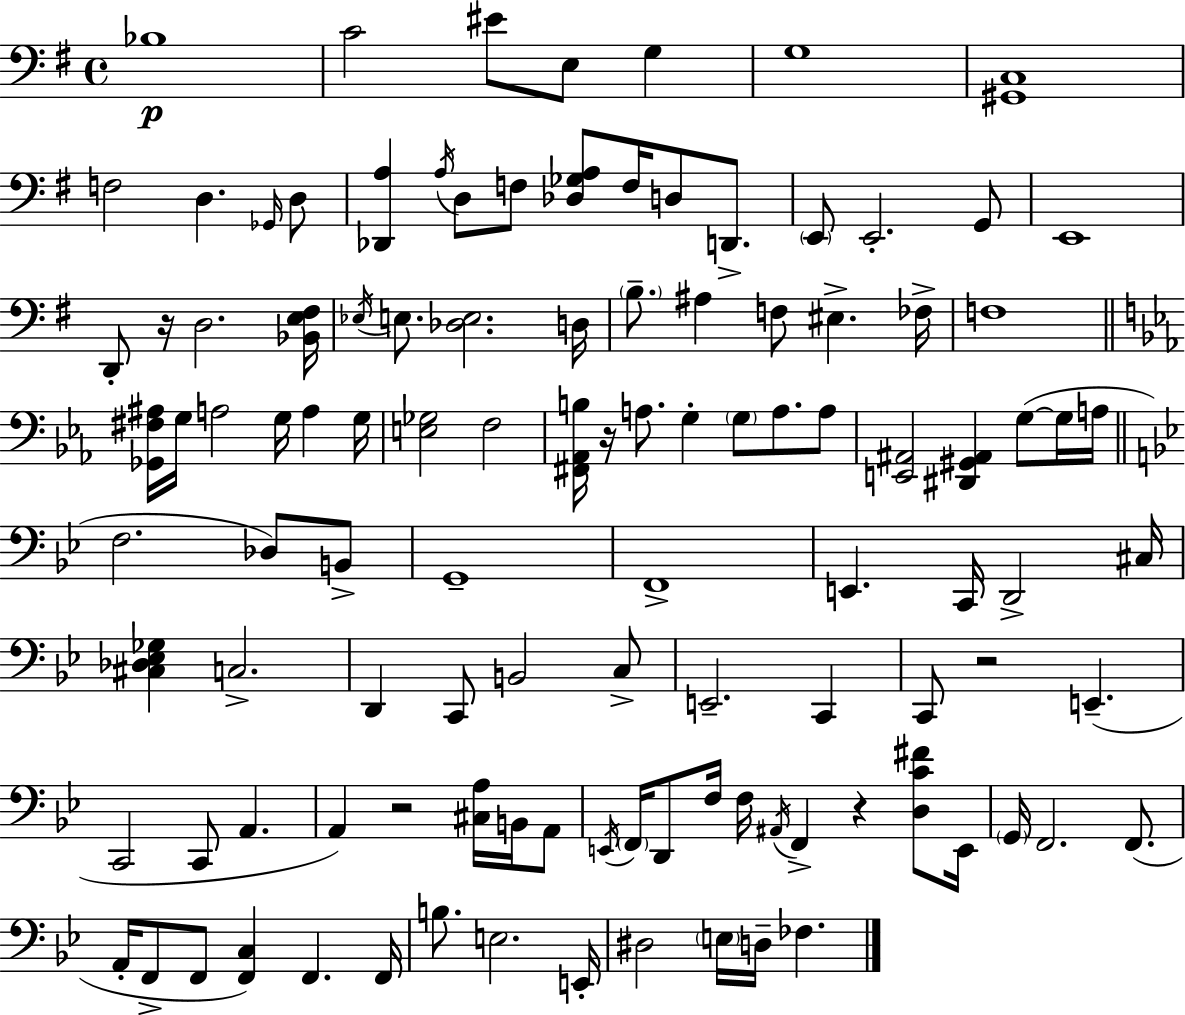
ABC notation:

X:1
T:
M:C
L:1/8
K:Em clef=bass
!p!_B,8 | C4 ^E =E, G,2 | G,8 | [^G,,C,]8 |
=F,4 D,3 {_G,,/2} D, | [_D,,A,]2 {/A,/2} =D, =F, [_D,_G,A,] =F,/2 =D, !accent!=D,,3/2 | E,, .E,,6 G,, | E,,8 |
.D,, z/2 D,6 [_B,,E,F,]/2 | {/_E,/2} =E,3/2 [_D,=E,]6 =D,/2 | !tenuto!B,3/2 ^A,2 =F, !accent!^E,3 !accent!_F,/2 | =F,8 ||
K:Eb clef=bass
[_G,,^F,^A,]/2 =G,/2 =A,4 =G,/2 =A,2 =G,/2 | [=E,_G,]4 F,4 | [^F,,A,,=B,]/2 z/2 =A,3/2 .G,2 G, =A,3/2 =A, | [=E,,^A,,]4 [^D,,^G,,^A,,]2 (=G,- =G,/2 =A,/2 ||
K:Gm clef=bass
F,6 _D,) !accent!=B,, | !tenuto!G,,8 | !accent!F,,8 | =E,,3 C,,/2 !accent!D,,4 ^C,/2 |
[^C,_D,E,_G,]2 !accent!=C,6 | D,,2 C,, =B,,4 !accent!C, | !tenuto!=E,,6 C,,2 | C,, z4 (!tenuto!=E,,3 |
C,,4 C,, A,,3 | A,,2) z4 [^C,A,]/2 =B,,/2 A,, | {/=E,,/2} F,,/2 D,, F,/2 F,/2 {/^A,,/2} !accent!F,,2 z2 [D,C^F] =E,,/2 | G,,/2 F,,6 (F,,3/2 |
.A,,/2 !accent!F,, F,, [F,,C,]2) F,,3 F,,/2 | =B,3/2 =E,6 .=E,,/2 | ^D,4 =E,/2 !tenuto!=D,/2 _F,3 |]